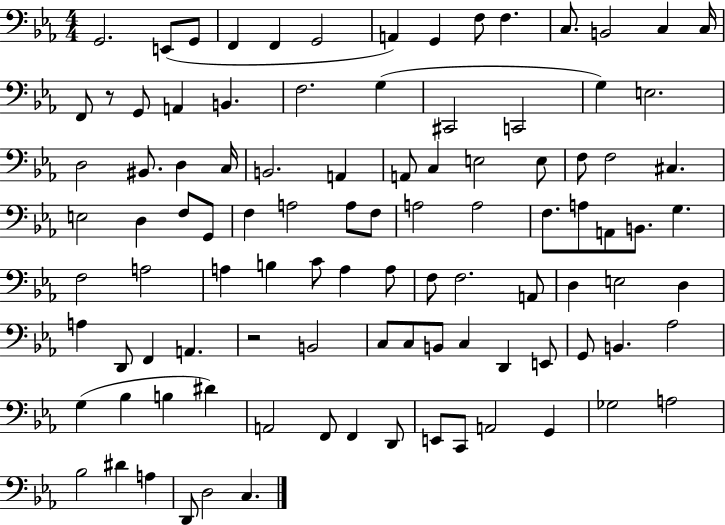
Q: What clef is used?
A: bass